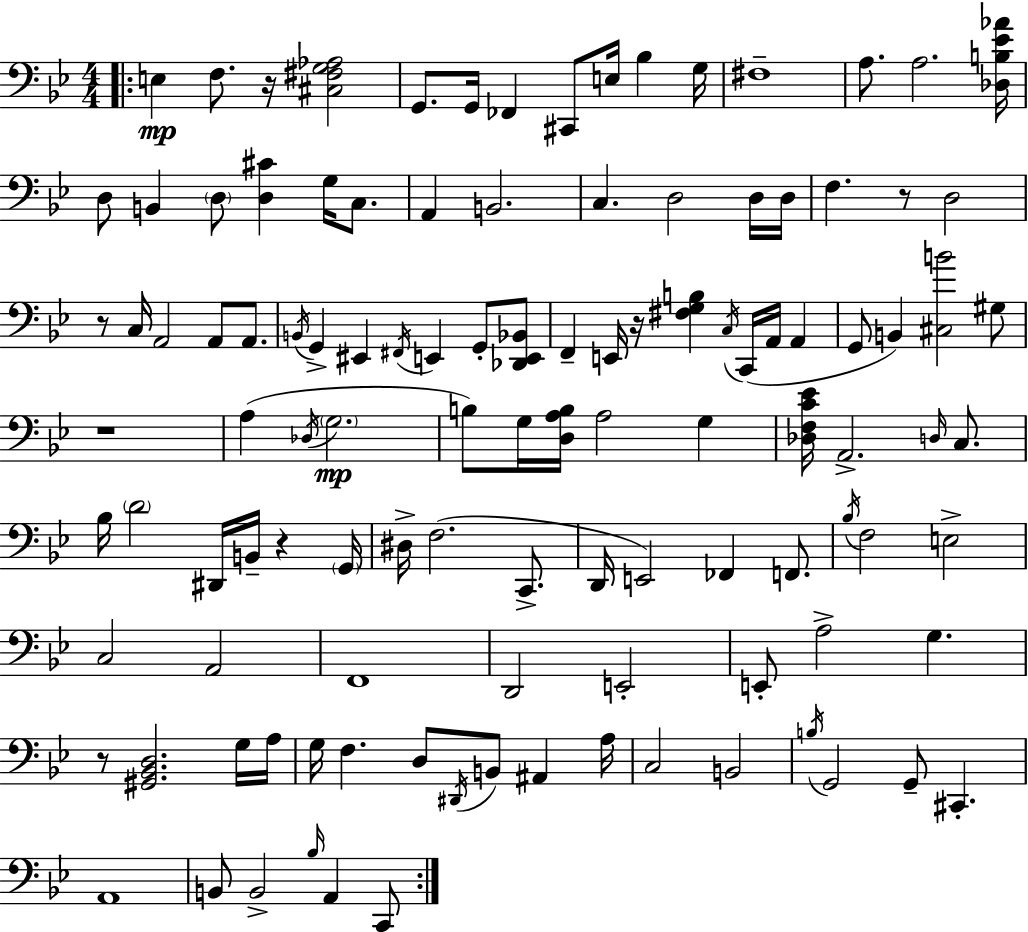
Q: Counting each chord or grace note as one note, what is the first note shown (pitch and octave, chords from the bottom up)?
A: E3